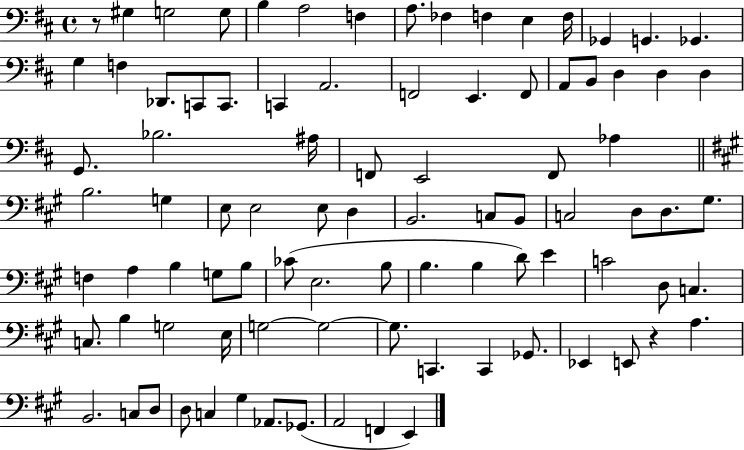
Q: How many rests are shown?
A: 2